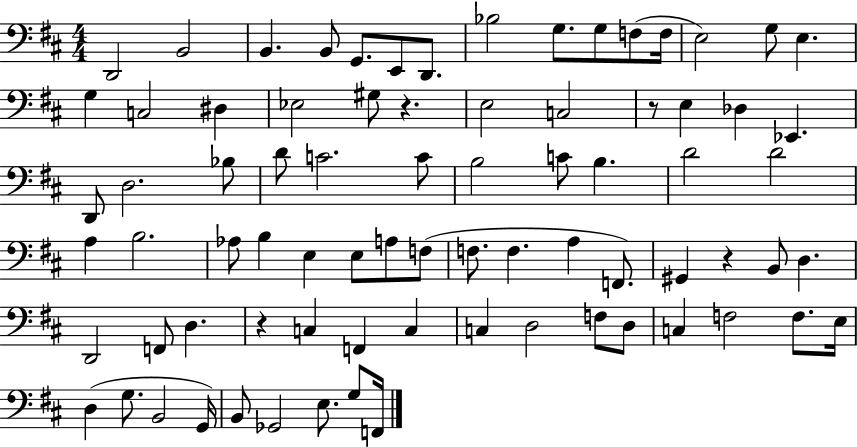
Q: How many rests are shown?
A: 4